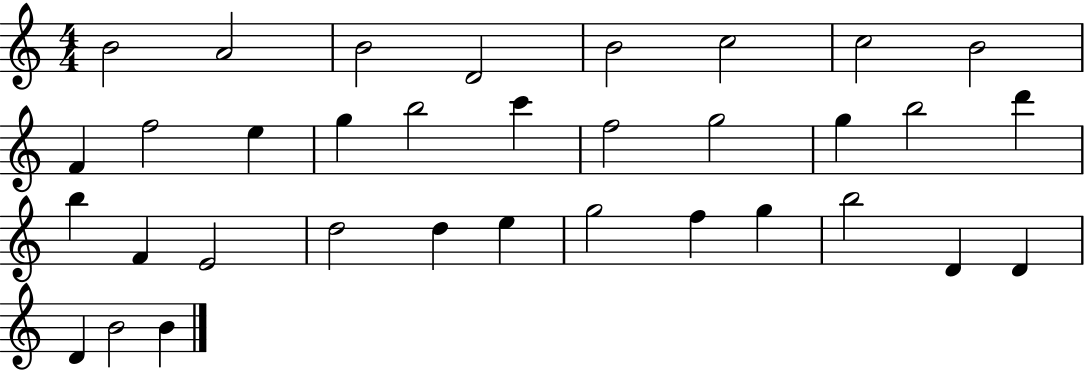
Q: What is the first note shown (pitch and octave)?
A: B4